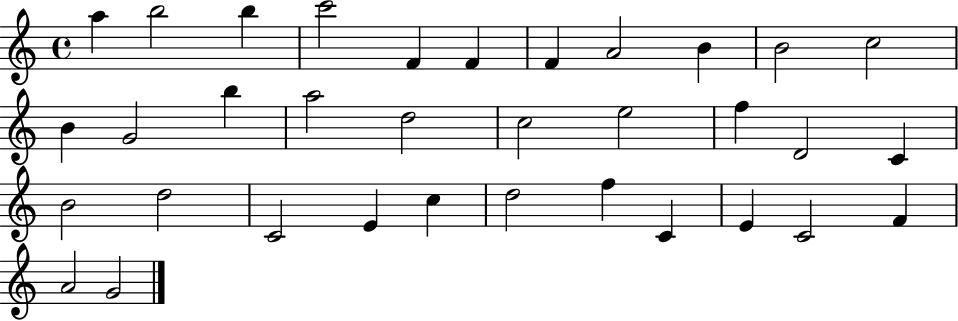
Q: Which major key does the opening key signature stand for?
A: C major